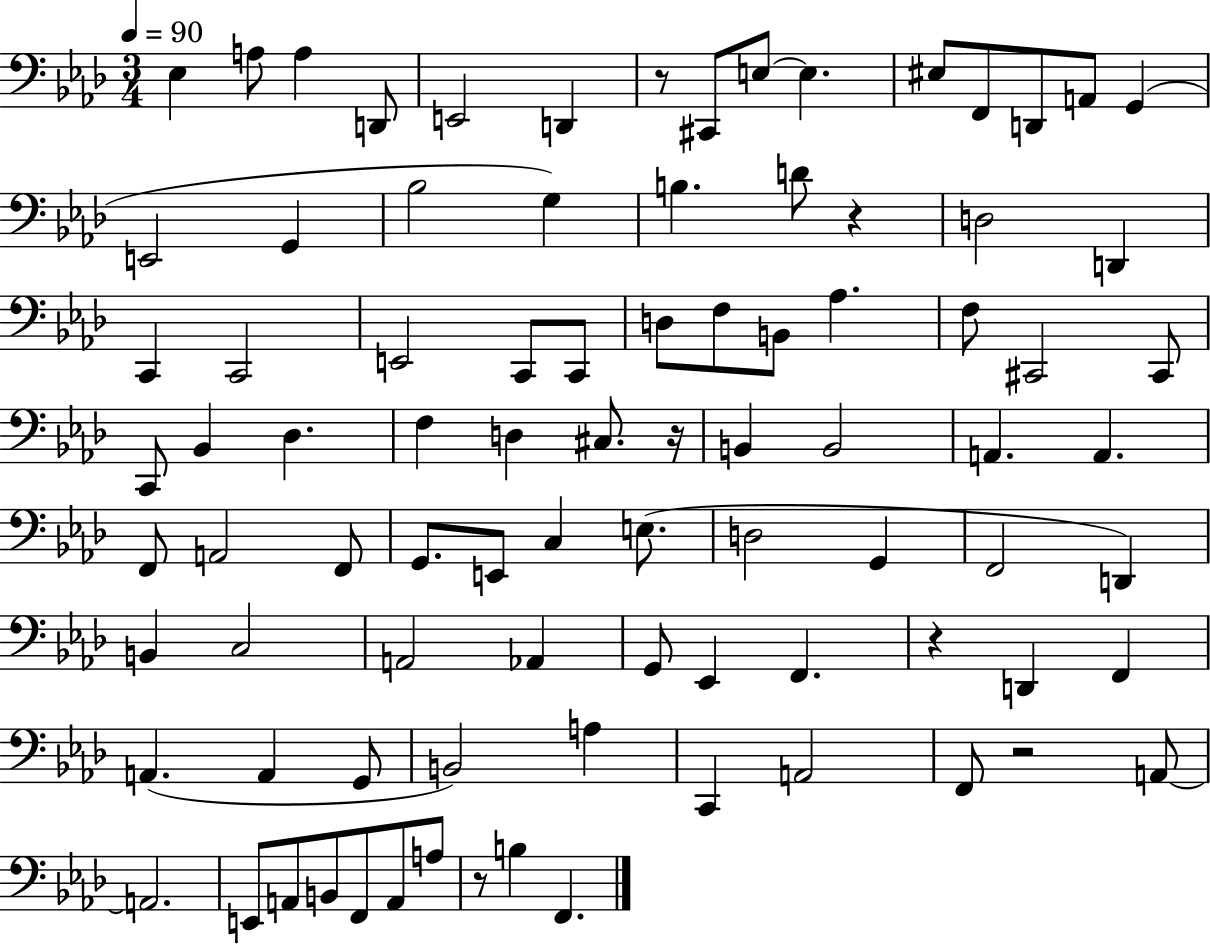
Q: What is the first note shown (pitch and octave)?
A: Eb3